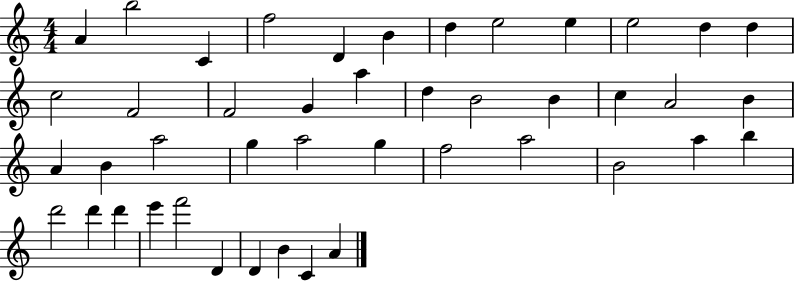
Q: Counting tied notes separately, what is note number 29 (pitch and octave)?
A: G5